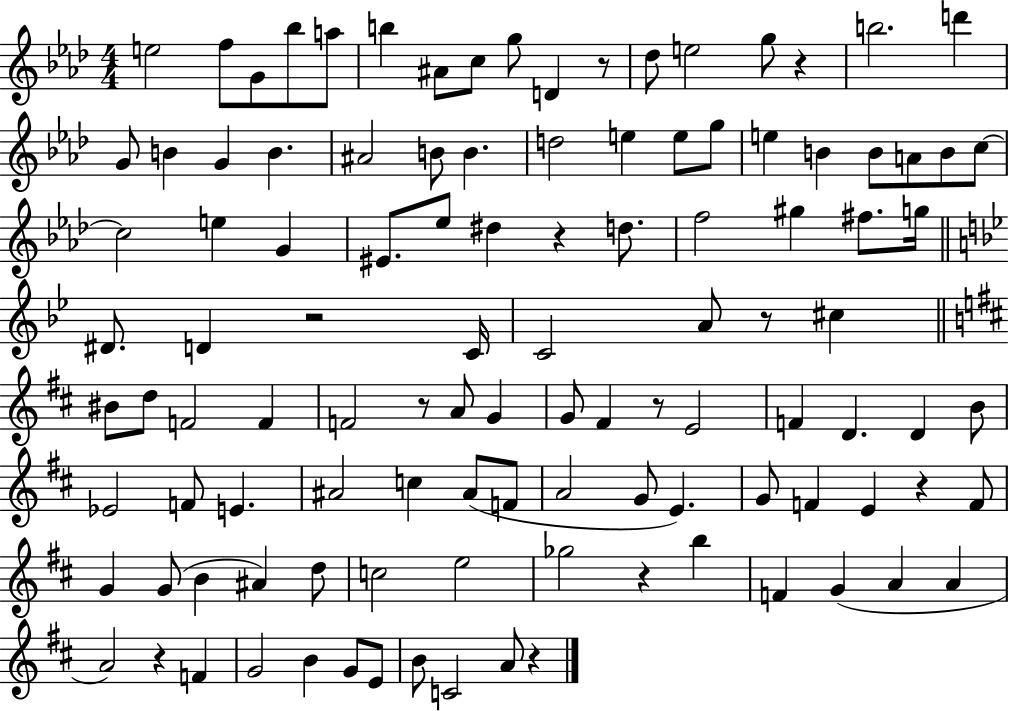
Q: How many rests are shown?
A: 11